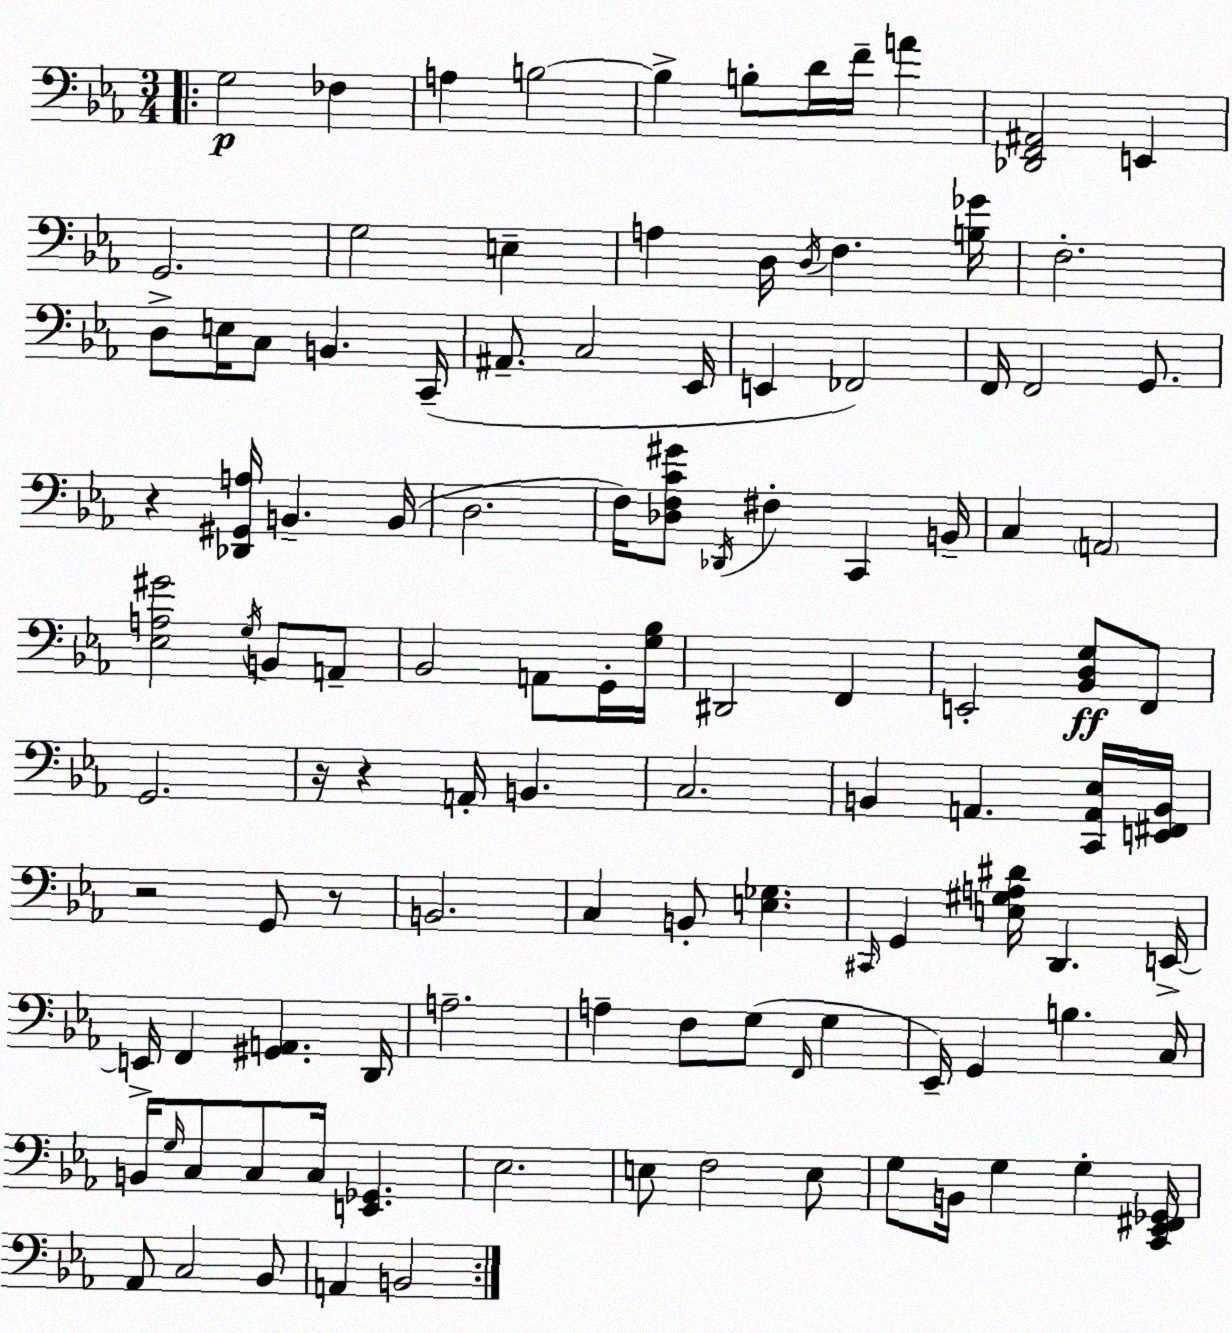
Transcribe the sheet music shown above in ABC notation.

X:1
T:
M:3/4
L:1/8
K:Eb clef=bass
|: !p!G,4 _F,2 | =A,2 =B,4- | !accent!=B,2 .=B, D/2 !tenuto!F/2 =A2 | [_D,,F,,^A,,]4 =E,,2 |
G,,6 | G,4 !tenuto!=E,2 | =A,2 D,/2 {/D,/2} F,3 [=B,_G]/2 | .F,6 |
!accent!D, =E,/2 C, =B,,3 (!tenuto!C,,/2 | !tenuto!^A,,3/2 C,4 E,,/2 | =E,,2 _F,,4) | F,,/2 F,,4 G,,3/2 |
z2 [_D,,^G,,=A,]/2 !tenuto!=B,,3 (=B,,/2 | D,6 | F,/2) [_D,F,C^G] {/_D,,/2} .^F,2 C,,2 !tenuto!=B,,/2 | C,2 =A,,4 |
[E,=A,^G]4 {/=G,/2} =B,, !tenuto!=A,, | B,,4 =A,, .G,,/2 [G,B,]/2 | ^D,,4 F,,2 | .=E,,4 !ff![B,,D,G,] F,, |
G,,6 | z/2 z2 .=A,,/2 =B,,3 | C,6 | =B,,2 =A,,3 [C,,=A,,E,]/2 [=E,,^F,,=B,,]/2 |
z4 G,, z | =B,,6 | C,2 .=B,, [=E,_G,]3 | {^C,,/2} G,,2 [=E,^G,=A,^D]/2 =D,,3 !accent!=E,,/2- |
!accent!=E,,/2 F,,2 [^G,,=A,,]3 D,,/2 | !tenuto!=A,6 | !tenuto!=A,2 F, (G, {F,,/2} G,2 | !tenuto!E,,/2) G,,2 =B,3 C,/2 |
=B,,/2 {G,/2} C, C, C,/2 [=E,,_G,,]3 | E,6 | =E, F,4 =E, | G, =B,,/2 G,2 .G,2 [C,,E,,^F,,_G,,]/2 |
A,, C,4 B,, | =A,,2 =B,,4 :|